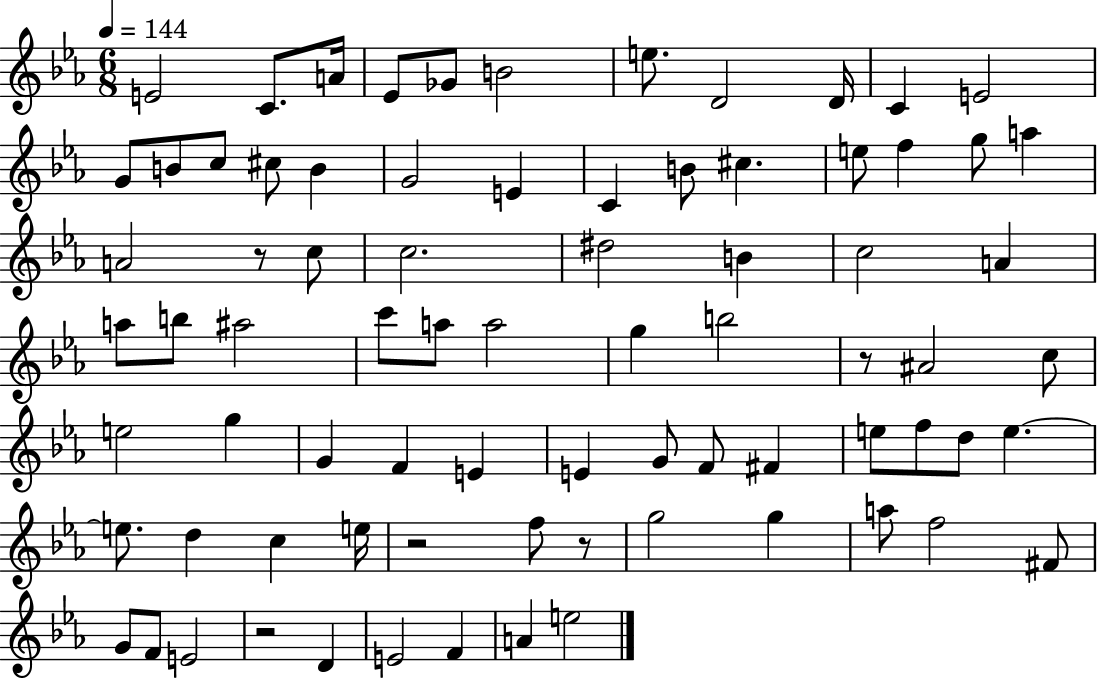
{
  \clef treble
  \numericTimeSignature
  \time 6/8
  \key ees \major
  \tempo 4 = 144
  e'2 c'8. a'16 | ees'8 ges'8 b'2 | e''8. d'2 d'16 | c'4 e'2 | \break g'8 b'8 c''8 cis''8 b'4 | g'2 e'4 | c'4 b'8 cis''4. | e''8 f''4 g''8 a''4 | \break a'2 r8 c''8 | c''2. | dis''2 b'4 | c''2 a'4 | \break a''8 b''8 ais''2 | c'''8 a''8 a''2 | g''4 b''2 | r8 ais'2 c''8 | \break e''2 g''4 | g'4 f'4 e'4 | e'4 g'8 f'8 fis'4 | e''8 f''8 d''8 e''4.~ | \break e''8. d''4 c''4 e''16 | r2 f''8 r8 | g''2 g''4 | a''8 f''2 fis'8 | \break g'8 f'8 e'2 | r2 d'4 | e'2 f'4 | a'4 e''2 | \break \bar "|."
}